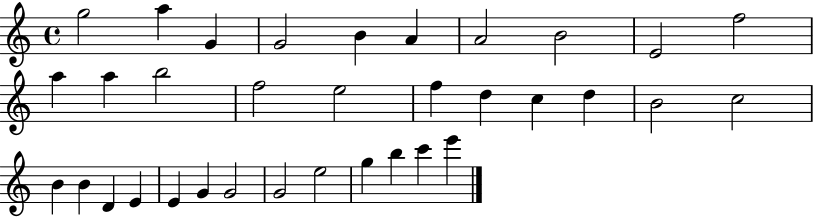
{
  \clef treble
  \time 4/4
  \defaultTimeSignature
  \key c \major
  g''2 a''4 g'4 | g'2 b'4 a'4 | a'2 b'2 | e'2 f''2 | \break a''4 a''4 b''2 | f''2 e''2 | f''4 d''4 c''4 d''4 | b'2 c''2 | \break b'4 b'4 d'4 e'4 | e'4 g'4 g'2 | g'2 e''2 | g''4 b''4 c'''4 e'''4 | \break \bar "|."
}